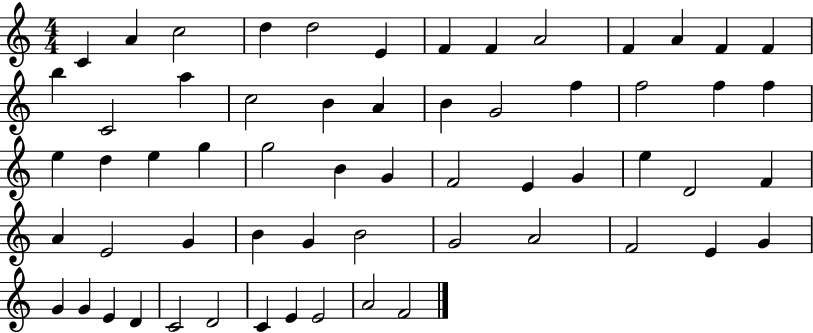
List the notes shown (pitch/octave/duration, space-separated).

C4/q A4/q C5/h D5/q D5/h E4/q F4/q F4/q A4/h F4/q A4/q F4/q F4/q B5/q C4/h A5/q C5/h B4/q A4/q B4/q G4/h F5/q F5/h F5/q F5/q E5/q D5/q E5/q G5/q G5/h B4/q G4/q F4/h E4/q G4/q E5/q D4/h F4/q A4/q E4/h G4/q B4/q G4/q B4/h G4/h A4/h F4/h E4/q G4/q G4/q G4/q E4/q D4/q C4/h D4/h C4/q E4/q E4/h A4/h F4/h